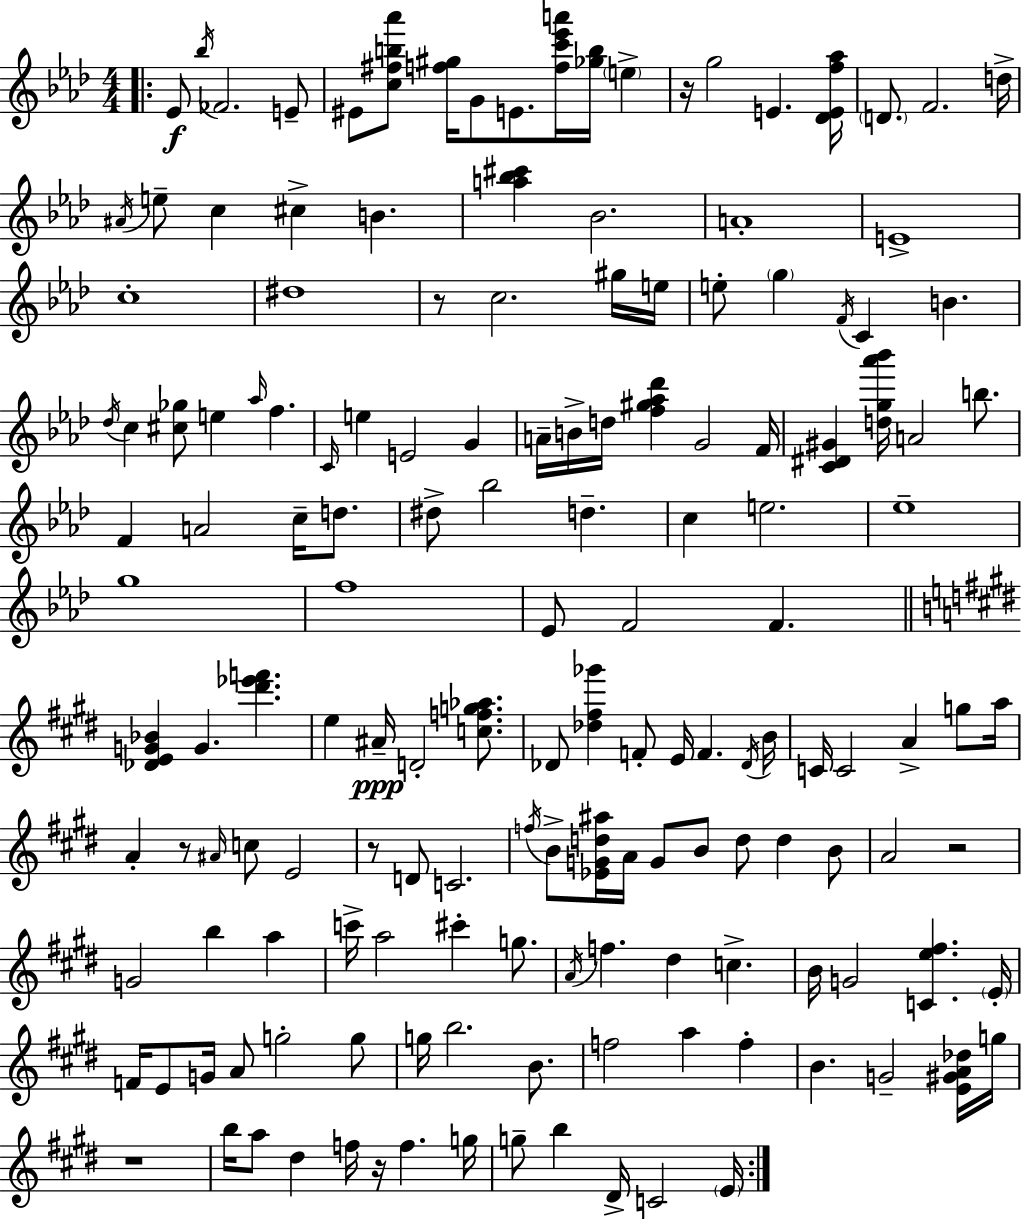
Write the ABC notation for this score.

X:1
T:
M:4/4
L:1/8
K:Ab
|: !f!E {/b/2} _F6 !tenuto!=E | ^E [c^f=ba'] [=f^g]/2 =G =E3/2 [=fc'_e'=a']/2 [_g=b]/2 !accent!=e2 | z/2 g4 =E3 [D=Efa]/2 | =D3/2 F6 !accent!=d/2 |
{/^A/2} !tenuto!=e c2 !accent!^c2 =B3 | [=ab^c']2 B6 | .=A8 | !accent!=E8 |
.c8 | ^d8 | z c6 ^g/2 =e/2 | .=e g2 {/F/2} C2 =B3 |
{/d/2} c2 [^c_g] =e2 {a/2} f3 | {C/2} =e2 =E4 G2 | !tenuto!=A/2 !accent!=B/2 =d/2 [f^g_a_d']2 =G4 F/2 | [C^D^G]2 [=d=ga'b']/2 =A4 =b3/2 |
F2 =A4 !tenuto!c/2 =d3/2 | !accent!^d b4 !tenuto!=d3 | c2 =e6 | !tenuto!e8 |
g8 | f8 | E F4 F3 ||
K:E
[_DE=G_B]2 =G3 [^d'_e'=f']3 | e2 !ppp!!tenuto!^A/2 .=D4 [=c=f=g_a]3/2 | _D [_df_g']2 .=F E/2 =F3 {/_D/2} B/2 | =C/2 =C4 !accent!A2 =g a/2 |
.A2 z {^A/2} =c E4 | z =D =C6 | {/=f/2} !accent!B [_E=G=d^a]/2 =A/2 =G B =d =d2 B | A4 z4 |
=G4 b2 a2 | !accent!=c'/2 a4 .^c'2 =g3/2 | {/A/2} =f3 d2 !accent!=c3 | B/2 =G4 [=Cef]3 .E/2 |
=F/2 E =G/2 A .=g4 =g | =g/2 b6 B3/2 | =f4 a2 .=f2 | B3 !tenuto!=G4 [E^GA_d]/2 =g/2 |
z8 | b/2 a d2 =f/2 z/2 =f3 =g/2 | !tenuto!=g b2 !accent!D/2 =C4 E/2 :|